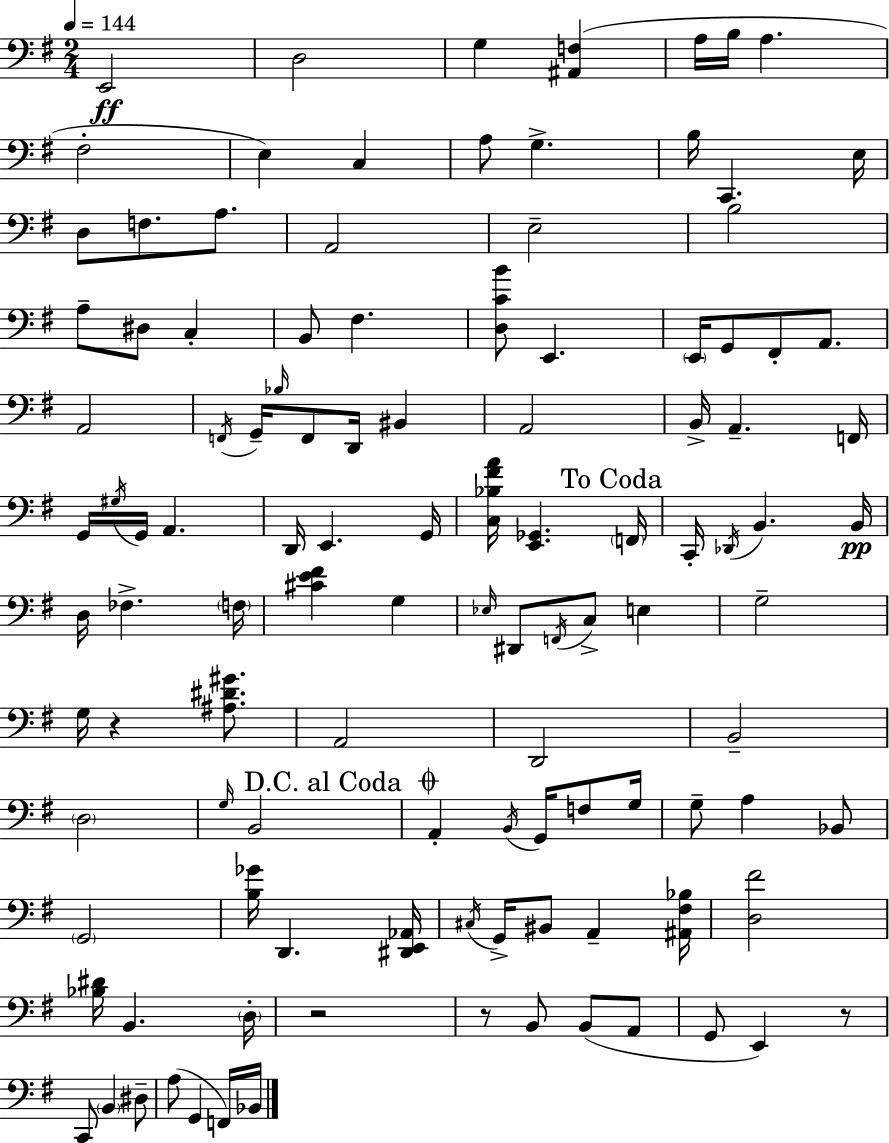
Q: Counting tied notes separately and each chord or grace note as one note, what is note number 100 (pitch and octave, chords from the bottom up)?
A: A2